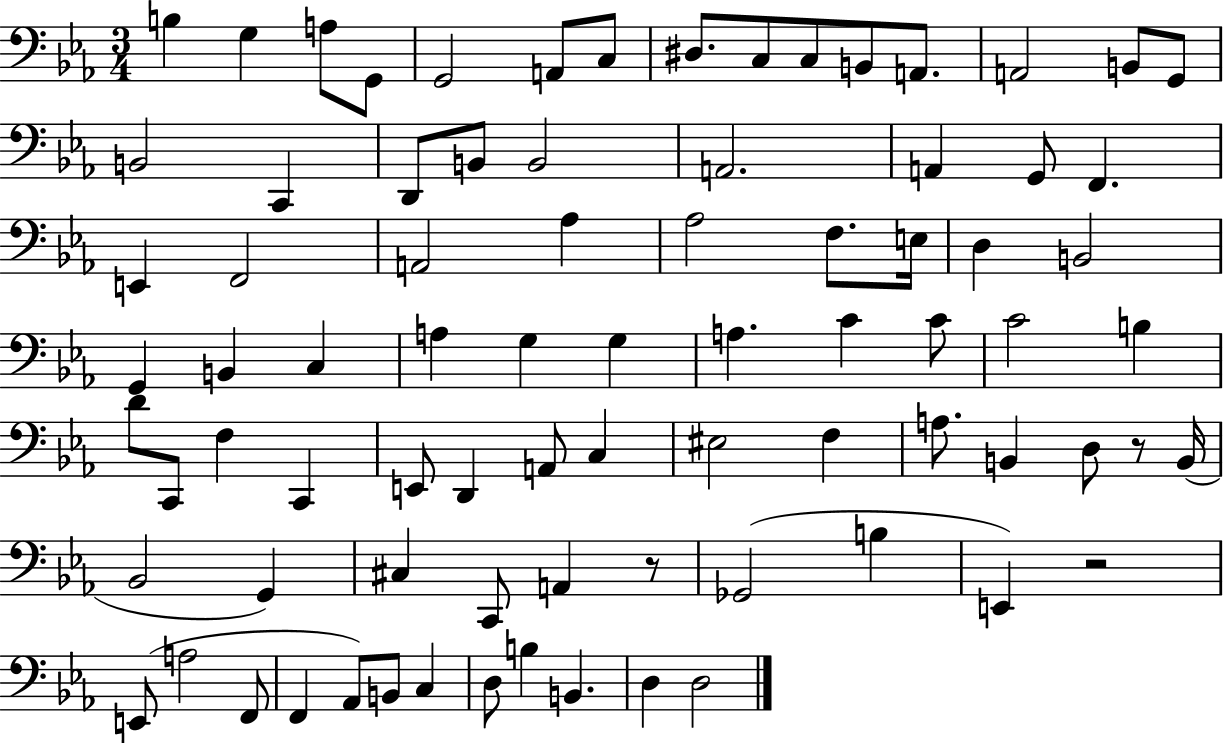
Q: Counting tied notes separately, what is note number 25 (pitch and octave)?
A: E2